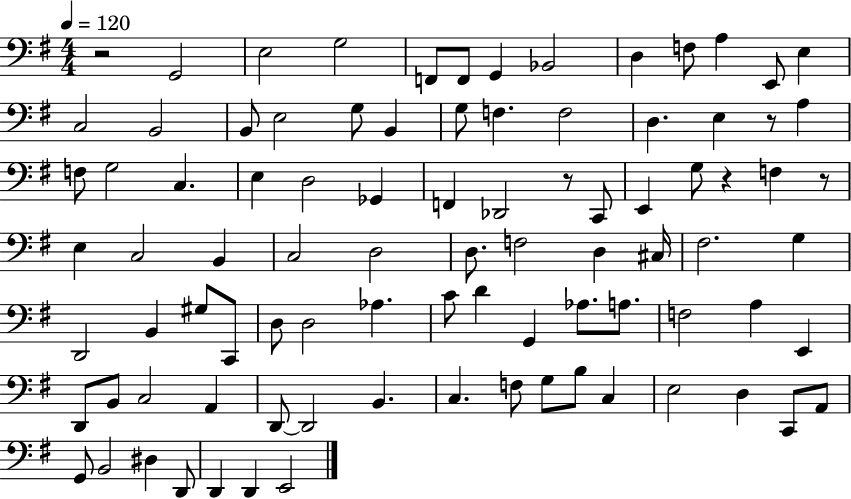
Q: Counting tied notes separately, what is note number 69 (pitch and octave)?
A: B2